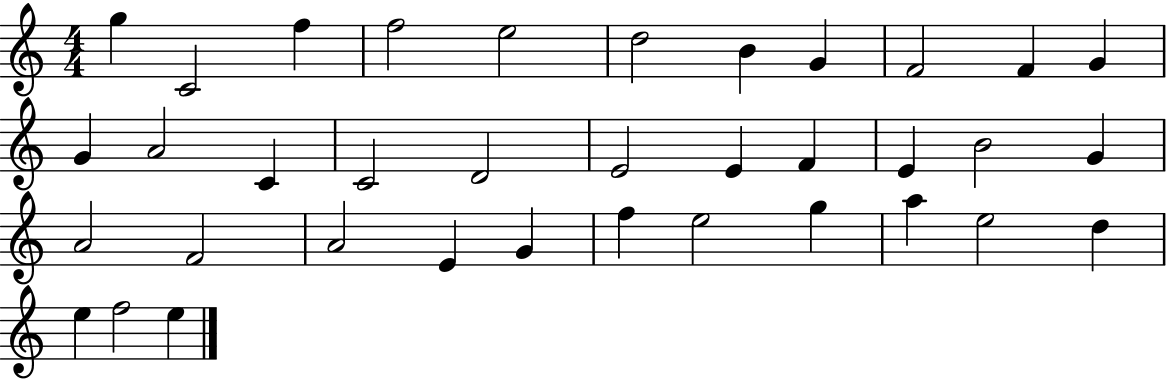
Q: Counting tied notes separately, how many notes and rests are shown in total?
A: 36